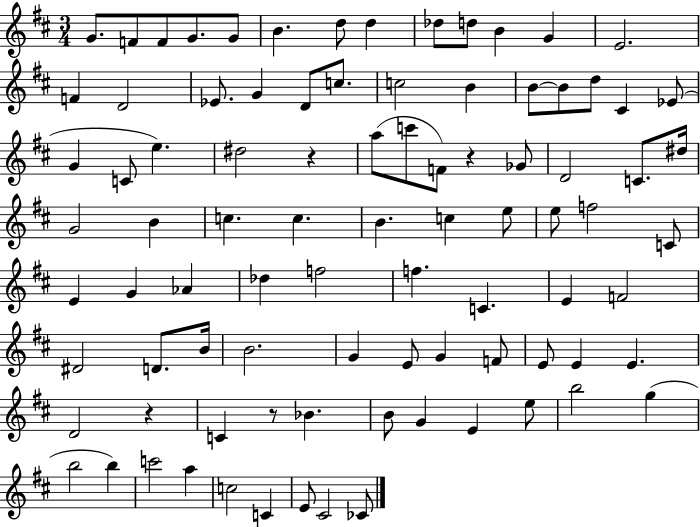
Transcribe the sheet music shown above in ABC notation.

X:1
T:
M:3/4
L:1/8
K:D
G3/2 =F =F G3/2 G | B3 d d2 | _d =d B2 G2 | E6 |
=F2 D4 | _E3/2 G2 D =c3/2 | =c4 B2 | B- B d C2 (_E |
G2 =C e3) | ^d4 z2 | (a =c' =F) z2 _G | D4 =C3/2 ^d/2 |
G4 B2 | =c3 =c3 | B3 =c2 e | e =f4 =C |
E2 G2 _A2 | _d2 =f4 | =f3 =C3 | E2 =F4 |
^D4 =D3/2 B/2 | B6 | G2 E G2 =F | E E2 E3 |
D4 z2 | =C2 z _B3 | B G2 E2 e | b4 (g2 |
b4 b2) | =c'4 a2 | =c4 =C2 | E C4 _C |]